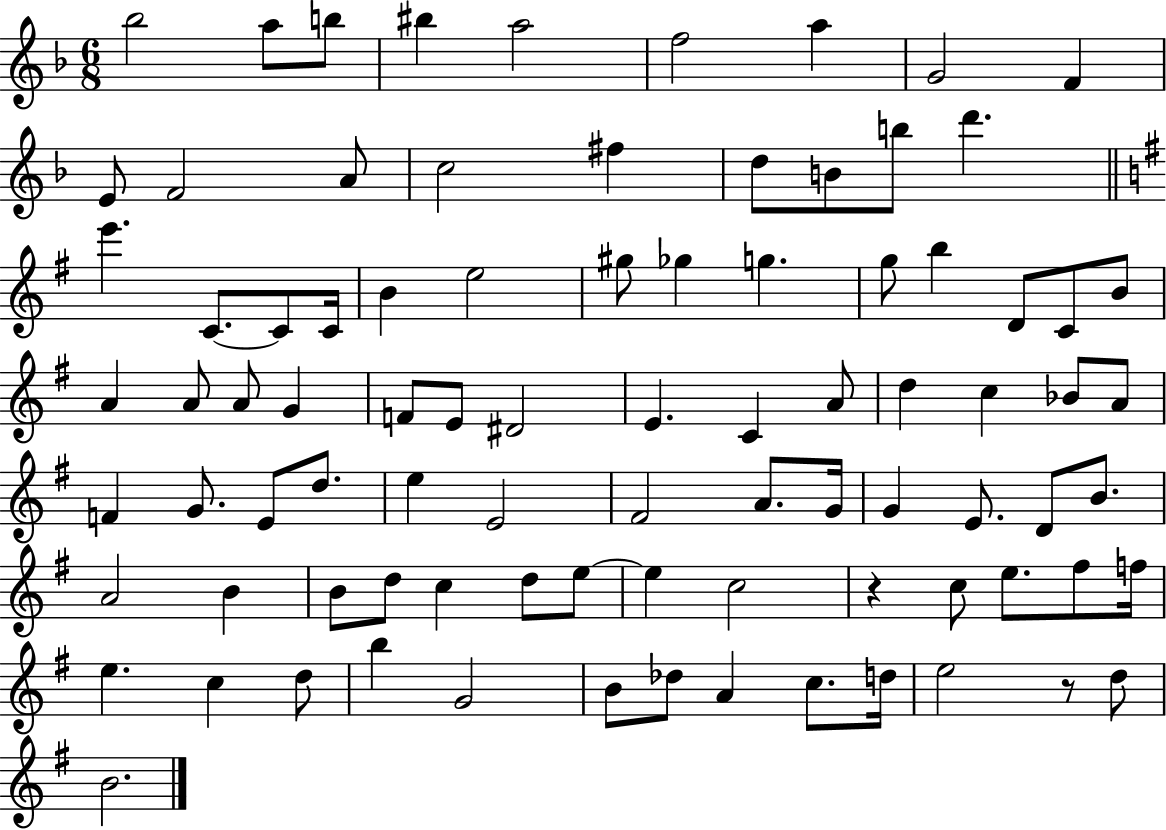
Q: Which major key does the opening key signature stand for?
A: F major